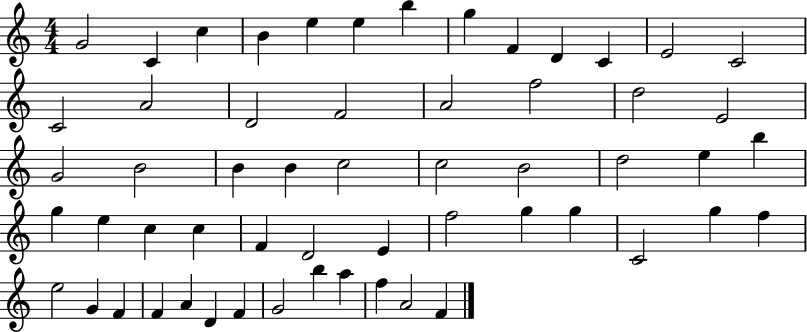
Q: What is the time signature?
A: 4/4